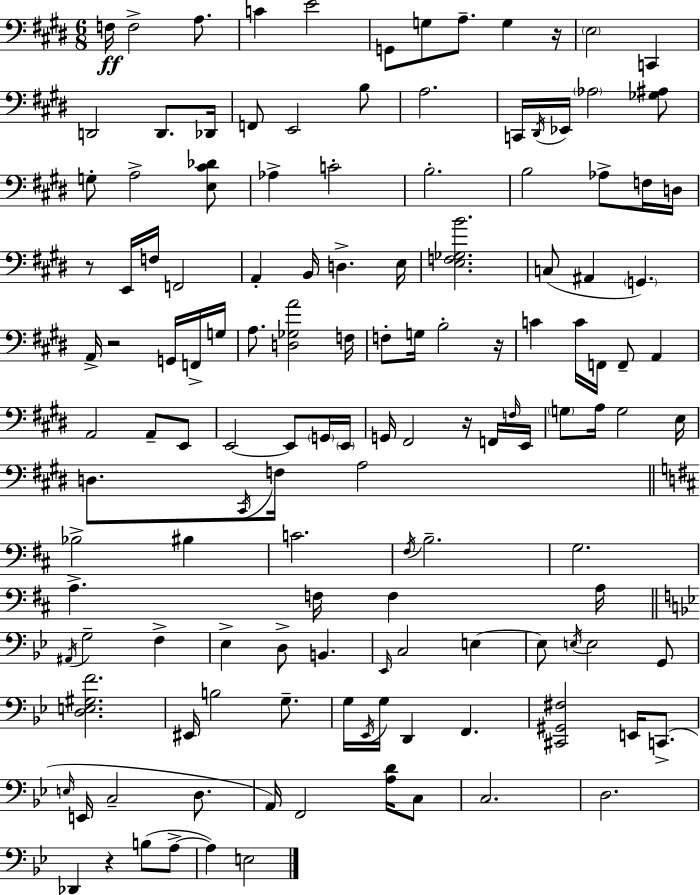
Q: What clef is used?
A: bass